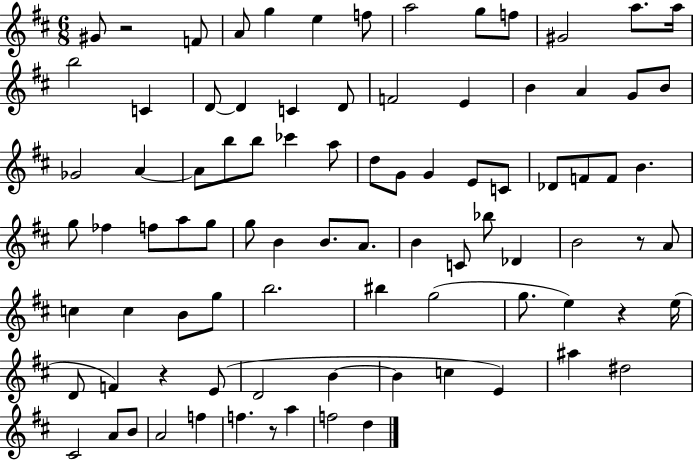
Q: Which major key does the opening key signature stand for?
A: D major